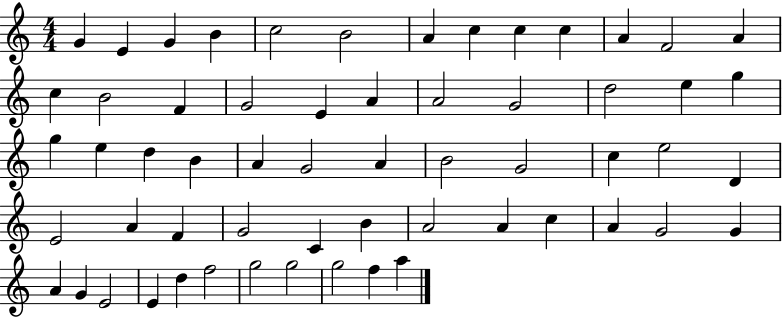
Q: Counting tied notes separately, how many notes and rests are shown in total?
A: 59